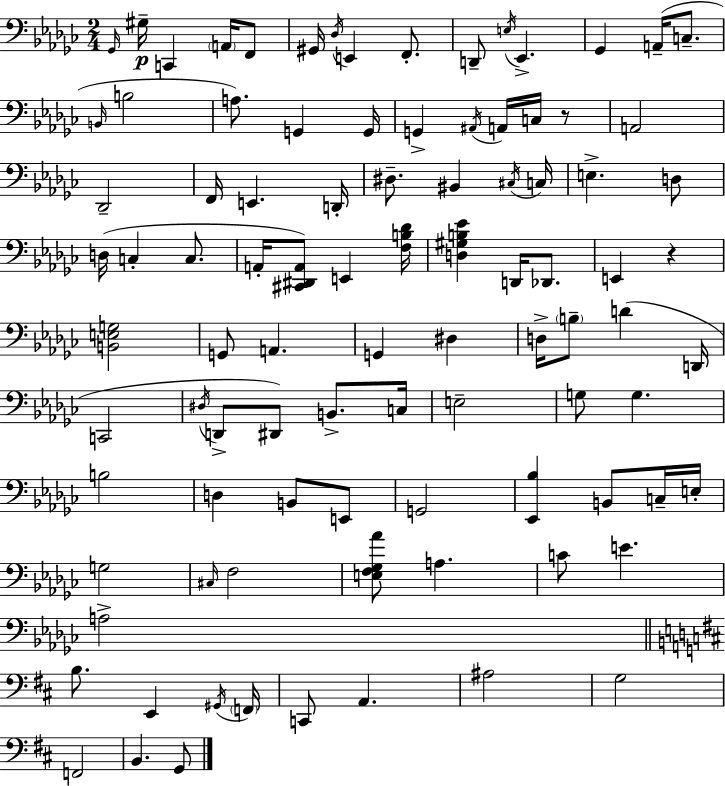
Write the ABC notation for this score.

X:1
T:
M:2/4
L:1/8
K:Ebm clef=bass
{G,,/2} !p!!tenuto!^G,/2 =C,,2 =A,,/2 F,, | ^G,,/2 {/D,/2} =E,,2 .F,,3/2 | !tenuto!=D,, {/=E,/2} !accent!_E,,3 | G,,2 (!tenuto!=A,,/2 !tenuto!=C,3/2 |
{=B,,/2} =B,4 | =A,3/2) =G,,2 =G,,/2 | !accent!=G,,2 {/^A,,/2} =A,,/2 =C,/2 z | =A,,4 |
!tenuto!D,,4 | F,,/2 =E,,3 .=D,,/2 | !tenuto!^D,3/2 ^B,,2 {/^C,/2} =C,/2 | !accent!=E,3 =D, |
(=D,/2 .=C,2 =C,3/2 | .=A,,/2 [^C,,^D,,=A,,]) =E,,2 [F,=B,_D]/2 | [=D,^G,=B,E]2 =D,,/2 _D,,3/2 | =E,,2 z2 |
[=B,,=E,=G,]4 | =G,, =A,,3 | =G,,2 ^D,2 | !accent!=D,/2 !tenuto!=B, (=D2 =D,,/2 |
=C,,4 | {/^D,/2} !accent!=D,, ^D,,) !accent!=B,,3/2 =C,/2 | !tenuto!=E,4 | =G, =G,3 |
=B,4 | =D,2 =B,, =E,, | =G,,4 | [E,,B,]2 =B,, !tenuto!=C,/2 .=E,/2 |
=G,4 | {^C,/2} F,4 | [=E,F,G,A] =A,3 | =C =E3 |
!accent!=A,4 ||
K:D clef=bass
B,3/2 E,,2 {/^G,,/2} =F,,/2 | =C,, A,,3 | ^A,4 | G,4 |
=F,,4 | B,,3 G,, |]